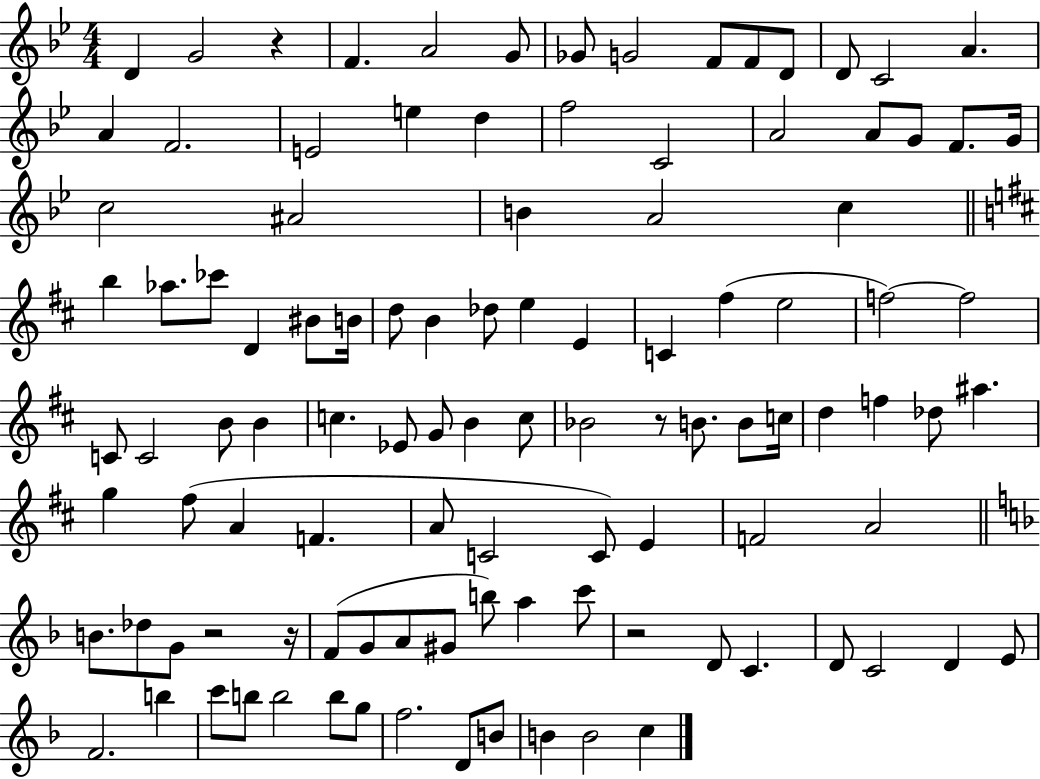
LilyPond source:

{
  \clef treble
  \numericTimeSignature
  \time 4/4
  \key bes \major
  d'4 g'2 r4 | f'4. a'2 g'8 | ges'8 g'2 f'8 f'8 d'8 | d'8 c'2 a'4. | \break a'4 f'2. | e'2 e''4 d''4 | f''2 c'2 | a'2 a'8 g'8 f'8. g'16 | \break c''2 ais'2 | b'4 a'2 c''4 | \bar "||" \break \key d \major b''4 aes''8. ces'''8 d'4 bis'8 b'16 | d''8 b'4 des''8 e''4 e'4 | c'4 fis''4( e''2 | f''2~) f''2 | \break c'8 c'2 b'8 b'4 | c''4. ees'8 g'8 b'4 c''8 | bes'2 r8 b'8. b'8 c''16 | d''4 f''4 des''8 ais''4. | \break g''4 fis''8( a'4 f'4. | a'8 c'2 c'8) e'4 | f'2 a'2 | \bar "||" \break \key f \major b'8. des''8 g'8 r2 r16 | f'8( g'8 a'8 gis'8 b''8) a''4 c'''8 | r2 d'8 c'4. | d'8 c'2 d'4 e'8 | \break f'2. b''4 | c'''8 b''8 b''2 b''8 g''8 | f''2. d'8 b'8 | b'4 b'2 c''4 | \break \bar "|."
}